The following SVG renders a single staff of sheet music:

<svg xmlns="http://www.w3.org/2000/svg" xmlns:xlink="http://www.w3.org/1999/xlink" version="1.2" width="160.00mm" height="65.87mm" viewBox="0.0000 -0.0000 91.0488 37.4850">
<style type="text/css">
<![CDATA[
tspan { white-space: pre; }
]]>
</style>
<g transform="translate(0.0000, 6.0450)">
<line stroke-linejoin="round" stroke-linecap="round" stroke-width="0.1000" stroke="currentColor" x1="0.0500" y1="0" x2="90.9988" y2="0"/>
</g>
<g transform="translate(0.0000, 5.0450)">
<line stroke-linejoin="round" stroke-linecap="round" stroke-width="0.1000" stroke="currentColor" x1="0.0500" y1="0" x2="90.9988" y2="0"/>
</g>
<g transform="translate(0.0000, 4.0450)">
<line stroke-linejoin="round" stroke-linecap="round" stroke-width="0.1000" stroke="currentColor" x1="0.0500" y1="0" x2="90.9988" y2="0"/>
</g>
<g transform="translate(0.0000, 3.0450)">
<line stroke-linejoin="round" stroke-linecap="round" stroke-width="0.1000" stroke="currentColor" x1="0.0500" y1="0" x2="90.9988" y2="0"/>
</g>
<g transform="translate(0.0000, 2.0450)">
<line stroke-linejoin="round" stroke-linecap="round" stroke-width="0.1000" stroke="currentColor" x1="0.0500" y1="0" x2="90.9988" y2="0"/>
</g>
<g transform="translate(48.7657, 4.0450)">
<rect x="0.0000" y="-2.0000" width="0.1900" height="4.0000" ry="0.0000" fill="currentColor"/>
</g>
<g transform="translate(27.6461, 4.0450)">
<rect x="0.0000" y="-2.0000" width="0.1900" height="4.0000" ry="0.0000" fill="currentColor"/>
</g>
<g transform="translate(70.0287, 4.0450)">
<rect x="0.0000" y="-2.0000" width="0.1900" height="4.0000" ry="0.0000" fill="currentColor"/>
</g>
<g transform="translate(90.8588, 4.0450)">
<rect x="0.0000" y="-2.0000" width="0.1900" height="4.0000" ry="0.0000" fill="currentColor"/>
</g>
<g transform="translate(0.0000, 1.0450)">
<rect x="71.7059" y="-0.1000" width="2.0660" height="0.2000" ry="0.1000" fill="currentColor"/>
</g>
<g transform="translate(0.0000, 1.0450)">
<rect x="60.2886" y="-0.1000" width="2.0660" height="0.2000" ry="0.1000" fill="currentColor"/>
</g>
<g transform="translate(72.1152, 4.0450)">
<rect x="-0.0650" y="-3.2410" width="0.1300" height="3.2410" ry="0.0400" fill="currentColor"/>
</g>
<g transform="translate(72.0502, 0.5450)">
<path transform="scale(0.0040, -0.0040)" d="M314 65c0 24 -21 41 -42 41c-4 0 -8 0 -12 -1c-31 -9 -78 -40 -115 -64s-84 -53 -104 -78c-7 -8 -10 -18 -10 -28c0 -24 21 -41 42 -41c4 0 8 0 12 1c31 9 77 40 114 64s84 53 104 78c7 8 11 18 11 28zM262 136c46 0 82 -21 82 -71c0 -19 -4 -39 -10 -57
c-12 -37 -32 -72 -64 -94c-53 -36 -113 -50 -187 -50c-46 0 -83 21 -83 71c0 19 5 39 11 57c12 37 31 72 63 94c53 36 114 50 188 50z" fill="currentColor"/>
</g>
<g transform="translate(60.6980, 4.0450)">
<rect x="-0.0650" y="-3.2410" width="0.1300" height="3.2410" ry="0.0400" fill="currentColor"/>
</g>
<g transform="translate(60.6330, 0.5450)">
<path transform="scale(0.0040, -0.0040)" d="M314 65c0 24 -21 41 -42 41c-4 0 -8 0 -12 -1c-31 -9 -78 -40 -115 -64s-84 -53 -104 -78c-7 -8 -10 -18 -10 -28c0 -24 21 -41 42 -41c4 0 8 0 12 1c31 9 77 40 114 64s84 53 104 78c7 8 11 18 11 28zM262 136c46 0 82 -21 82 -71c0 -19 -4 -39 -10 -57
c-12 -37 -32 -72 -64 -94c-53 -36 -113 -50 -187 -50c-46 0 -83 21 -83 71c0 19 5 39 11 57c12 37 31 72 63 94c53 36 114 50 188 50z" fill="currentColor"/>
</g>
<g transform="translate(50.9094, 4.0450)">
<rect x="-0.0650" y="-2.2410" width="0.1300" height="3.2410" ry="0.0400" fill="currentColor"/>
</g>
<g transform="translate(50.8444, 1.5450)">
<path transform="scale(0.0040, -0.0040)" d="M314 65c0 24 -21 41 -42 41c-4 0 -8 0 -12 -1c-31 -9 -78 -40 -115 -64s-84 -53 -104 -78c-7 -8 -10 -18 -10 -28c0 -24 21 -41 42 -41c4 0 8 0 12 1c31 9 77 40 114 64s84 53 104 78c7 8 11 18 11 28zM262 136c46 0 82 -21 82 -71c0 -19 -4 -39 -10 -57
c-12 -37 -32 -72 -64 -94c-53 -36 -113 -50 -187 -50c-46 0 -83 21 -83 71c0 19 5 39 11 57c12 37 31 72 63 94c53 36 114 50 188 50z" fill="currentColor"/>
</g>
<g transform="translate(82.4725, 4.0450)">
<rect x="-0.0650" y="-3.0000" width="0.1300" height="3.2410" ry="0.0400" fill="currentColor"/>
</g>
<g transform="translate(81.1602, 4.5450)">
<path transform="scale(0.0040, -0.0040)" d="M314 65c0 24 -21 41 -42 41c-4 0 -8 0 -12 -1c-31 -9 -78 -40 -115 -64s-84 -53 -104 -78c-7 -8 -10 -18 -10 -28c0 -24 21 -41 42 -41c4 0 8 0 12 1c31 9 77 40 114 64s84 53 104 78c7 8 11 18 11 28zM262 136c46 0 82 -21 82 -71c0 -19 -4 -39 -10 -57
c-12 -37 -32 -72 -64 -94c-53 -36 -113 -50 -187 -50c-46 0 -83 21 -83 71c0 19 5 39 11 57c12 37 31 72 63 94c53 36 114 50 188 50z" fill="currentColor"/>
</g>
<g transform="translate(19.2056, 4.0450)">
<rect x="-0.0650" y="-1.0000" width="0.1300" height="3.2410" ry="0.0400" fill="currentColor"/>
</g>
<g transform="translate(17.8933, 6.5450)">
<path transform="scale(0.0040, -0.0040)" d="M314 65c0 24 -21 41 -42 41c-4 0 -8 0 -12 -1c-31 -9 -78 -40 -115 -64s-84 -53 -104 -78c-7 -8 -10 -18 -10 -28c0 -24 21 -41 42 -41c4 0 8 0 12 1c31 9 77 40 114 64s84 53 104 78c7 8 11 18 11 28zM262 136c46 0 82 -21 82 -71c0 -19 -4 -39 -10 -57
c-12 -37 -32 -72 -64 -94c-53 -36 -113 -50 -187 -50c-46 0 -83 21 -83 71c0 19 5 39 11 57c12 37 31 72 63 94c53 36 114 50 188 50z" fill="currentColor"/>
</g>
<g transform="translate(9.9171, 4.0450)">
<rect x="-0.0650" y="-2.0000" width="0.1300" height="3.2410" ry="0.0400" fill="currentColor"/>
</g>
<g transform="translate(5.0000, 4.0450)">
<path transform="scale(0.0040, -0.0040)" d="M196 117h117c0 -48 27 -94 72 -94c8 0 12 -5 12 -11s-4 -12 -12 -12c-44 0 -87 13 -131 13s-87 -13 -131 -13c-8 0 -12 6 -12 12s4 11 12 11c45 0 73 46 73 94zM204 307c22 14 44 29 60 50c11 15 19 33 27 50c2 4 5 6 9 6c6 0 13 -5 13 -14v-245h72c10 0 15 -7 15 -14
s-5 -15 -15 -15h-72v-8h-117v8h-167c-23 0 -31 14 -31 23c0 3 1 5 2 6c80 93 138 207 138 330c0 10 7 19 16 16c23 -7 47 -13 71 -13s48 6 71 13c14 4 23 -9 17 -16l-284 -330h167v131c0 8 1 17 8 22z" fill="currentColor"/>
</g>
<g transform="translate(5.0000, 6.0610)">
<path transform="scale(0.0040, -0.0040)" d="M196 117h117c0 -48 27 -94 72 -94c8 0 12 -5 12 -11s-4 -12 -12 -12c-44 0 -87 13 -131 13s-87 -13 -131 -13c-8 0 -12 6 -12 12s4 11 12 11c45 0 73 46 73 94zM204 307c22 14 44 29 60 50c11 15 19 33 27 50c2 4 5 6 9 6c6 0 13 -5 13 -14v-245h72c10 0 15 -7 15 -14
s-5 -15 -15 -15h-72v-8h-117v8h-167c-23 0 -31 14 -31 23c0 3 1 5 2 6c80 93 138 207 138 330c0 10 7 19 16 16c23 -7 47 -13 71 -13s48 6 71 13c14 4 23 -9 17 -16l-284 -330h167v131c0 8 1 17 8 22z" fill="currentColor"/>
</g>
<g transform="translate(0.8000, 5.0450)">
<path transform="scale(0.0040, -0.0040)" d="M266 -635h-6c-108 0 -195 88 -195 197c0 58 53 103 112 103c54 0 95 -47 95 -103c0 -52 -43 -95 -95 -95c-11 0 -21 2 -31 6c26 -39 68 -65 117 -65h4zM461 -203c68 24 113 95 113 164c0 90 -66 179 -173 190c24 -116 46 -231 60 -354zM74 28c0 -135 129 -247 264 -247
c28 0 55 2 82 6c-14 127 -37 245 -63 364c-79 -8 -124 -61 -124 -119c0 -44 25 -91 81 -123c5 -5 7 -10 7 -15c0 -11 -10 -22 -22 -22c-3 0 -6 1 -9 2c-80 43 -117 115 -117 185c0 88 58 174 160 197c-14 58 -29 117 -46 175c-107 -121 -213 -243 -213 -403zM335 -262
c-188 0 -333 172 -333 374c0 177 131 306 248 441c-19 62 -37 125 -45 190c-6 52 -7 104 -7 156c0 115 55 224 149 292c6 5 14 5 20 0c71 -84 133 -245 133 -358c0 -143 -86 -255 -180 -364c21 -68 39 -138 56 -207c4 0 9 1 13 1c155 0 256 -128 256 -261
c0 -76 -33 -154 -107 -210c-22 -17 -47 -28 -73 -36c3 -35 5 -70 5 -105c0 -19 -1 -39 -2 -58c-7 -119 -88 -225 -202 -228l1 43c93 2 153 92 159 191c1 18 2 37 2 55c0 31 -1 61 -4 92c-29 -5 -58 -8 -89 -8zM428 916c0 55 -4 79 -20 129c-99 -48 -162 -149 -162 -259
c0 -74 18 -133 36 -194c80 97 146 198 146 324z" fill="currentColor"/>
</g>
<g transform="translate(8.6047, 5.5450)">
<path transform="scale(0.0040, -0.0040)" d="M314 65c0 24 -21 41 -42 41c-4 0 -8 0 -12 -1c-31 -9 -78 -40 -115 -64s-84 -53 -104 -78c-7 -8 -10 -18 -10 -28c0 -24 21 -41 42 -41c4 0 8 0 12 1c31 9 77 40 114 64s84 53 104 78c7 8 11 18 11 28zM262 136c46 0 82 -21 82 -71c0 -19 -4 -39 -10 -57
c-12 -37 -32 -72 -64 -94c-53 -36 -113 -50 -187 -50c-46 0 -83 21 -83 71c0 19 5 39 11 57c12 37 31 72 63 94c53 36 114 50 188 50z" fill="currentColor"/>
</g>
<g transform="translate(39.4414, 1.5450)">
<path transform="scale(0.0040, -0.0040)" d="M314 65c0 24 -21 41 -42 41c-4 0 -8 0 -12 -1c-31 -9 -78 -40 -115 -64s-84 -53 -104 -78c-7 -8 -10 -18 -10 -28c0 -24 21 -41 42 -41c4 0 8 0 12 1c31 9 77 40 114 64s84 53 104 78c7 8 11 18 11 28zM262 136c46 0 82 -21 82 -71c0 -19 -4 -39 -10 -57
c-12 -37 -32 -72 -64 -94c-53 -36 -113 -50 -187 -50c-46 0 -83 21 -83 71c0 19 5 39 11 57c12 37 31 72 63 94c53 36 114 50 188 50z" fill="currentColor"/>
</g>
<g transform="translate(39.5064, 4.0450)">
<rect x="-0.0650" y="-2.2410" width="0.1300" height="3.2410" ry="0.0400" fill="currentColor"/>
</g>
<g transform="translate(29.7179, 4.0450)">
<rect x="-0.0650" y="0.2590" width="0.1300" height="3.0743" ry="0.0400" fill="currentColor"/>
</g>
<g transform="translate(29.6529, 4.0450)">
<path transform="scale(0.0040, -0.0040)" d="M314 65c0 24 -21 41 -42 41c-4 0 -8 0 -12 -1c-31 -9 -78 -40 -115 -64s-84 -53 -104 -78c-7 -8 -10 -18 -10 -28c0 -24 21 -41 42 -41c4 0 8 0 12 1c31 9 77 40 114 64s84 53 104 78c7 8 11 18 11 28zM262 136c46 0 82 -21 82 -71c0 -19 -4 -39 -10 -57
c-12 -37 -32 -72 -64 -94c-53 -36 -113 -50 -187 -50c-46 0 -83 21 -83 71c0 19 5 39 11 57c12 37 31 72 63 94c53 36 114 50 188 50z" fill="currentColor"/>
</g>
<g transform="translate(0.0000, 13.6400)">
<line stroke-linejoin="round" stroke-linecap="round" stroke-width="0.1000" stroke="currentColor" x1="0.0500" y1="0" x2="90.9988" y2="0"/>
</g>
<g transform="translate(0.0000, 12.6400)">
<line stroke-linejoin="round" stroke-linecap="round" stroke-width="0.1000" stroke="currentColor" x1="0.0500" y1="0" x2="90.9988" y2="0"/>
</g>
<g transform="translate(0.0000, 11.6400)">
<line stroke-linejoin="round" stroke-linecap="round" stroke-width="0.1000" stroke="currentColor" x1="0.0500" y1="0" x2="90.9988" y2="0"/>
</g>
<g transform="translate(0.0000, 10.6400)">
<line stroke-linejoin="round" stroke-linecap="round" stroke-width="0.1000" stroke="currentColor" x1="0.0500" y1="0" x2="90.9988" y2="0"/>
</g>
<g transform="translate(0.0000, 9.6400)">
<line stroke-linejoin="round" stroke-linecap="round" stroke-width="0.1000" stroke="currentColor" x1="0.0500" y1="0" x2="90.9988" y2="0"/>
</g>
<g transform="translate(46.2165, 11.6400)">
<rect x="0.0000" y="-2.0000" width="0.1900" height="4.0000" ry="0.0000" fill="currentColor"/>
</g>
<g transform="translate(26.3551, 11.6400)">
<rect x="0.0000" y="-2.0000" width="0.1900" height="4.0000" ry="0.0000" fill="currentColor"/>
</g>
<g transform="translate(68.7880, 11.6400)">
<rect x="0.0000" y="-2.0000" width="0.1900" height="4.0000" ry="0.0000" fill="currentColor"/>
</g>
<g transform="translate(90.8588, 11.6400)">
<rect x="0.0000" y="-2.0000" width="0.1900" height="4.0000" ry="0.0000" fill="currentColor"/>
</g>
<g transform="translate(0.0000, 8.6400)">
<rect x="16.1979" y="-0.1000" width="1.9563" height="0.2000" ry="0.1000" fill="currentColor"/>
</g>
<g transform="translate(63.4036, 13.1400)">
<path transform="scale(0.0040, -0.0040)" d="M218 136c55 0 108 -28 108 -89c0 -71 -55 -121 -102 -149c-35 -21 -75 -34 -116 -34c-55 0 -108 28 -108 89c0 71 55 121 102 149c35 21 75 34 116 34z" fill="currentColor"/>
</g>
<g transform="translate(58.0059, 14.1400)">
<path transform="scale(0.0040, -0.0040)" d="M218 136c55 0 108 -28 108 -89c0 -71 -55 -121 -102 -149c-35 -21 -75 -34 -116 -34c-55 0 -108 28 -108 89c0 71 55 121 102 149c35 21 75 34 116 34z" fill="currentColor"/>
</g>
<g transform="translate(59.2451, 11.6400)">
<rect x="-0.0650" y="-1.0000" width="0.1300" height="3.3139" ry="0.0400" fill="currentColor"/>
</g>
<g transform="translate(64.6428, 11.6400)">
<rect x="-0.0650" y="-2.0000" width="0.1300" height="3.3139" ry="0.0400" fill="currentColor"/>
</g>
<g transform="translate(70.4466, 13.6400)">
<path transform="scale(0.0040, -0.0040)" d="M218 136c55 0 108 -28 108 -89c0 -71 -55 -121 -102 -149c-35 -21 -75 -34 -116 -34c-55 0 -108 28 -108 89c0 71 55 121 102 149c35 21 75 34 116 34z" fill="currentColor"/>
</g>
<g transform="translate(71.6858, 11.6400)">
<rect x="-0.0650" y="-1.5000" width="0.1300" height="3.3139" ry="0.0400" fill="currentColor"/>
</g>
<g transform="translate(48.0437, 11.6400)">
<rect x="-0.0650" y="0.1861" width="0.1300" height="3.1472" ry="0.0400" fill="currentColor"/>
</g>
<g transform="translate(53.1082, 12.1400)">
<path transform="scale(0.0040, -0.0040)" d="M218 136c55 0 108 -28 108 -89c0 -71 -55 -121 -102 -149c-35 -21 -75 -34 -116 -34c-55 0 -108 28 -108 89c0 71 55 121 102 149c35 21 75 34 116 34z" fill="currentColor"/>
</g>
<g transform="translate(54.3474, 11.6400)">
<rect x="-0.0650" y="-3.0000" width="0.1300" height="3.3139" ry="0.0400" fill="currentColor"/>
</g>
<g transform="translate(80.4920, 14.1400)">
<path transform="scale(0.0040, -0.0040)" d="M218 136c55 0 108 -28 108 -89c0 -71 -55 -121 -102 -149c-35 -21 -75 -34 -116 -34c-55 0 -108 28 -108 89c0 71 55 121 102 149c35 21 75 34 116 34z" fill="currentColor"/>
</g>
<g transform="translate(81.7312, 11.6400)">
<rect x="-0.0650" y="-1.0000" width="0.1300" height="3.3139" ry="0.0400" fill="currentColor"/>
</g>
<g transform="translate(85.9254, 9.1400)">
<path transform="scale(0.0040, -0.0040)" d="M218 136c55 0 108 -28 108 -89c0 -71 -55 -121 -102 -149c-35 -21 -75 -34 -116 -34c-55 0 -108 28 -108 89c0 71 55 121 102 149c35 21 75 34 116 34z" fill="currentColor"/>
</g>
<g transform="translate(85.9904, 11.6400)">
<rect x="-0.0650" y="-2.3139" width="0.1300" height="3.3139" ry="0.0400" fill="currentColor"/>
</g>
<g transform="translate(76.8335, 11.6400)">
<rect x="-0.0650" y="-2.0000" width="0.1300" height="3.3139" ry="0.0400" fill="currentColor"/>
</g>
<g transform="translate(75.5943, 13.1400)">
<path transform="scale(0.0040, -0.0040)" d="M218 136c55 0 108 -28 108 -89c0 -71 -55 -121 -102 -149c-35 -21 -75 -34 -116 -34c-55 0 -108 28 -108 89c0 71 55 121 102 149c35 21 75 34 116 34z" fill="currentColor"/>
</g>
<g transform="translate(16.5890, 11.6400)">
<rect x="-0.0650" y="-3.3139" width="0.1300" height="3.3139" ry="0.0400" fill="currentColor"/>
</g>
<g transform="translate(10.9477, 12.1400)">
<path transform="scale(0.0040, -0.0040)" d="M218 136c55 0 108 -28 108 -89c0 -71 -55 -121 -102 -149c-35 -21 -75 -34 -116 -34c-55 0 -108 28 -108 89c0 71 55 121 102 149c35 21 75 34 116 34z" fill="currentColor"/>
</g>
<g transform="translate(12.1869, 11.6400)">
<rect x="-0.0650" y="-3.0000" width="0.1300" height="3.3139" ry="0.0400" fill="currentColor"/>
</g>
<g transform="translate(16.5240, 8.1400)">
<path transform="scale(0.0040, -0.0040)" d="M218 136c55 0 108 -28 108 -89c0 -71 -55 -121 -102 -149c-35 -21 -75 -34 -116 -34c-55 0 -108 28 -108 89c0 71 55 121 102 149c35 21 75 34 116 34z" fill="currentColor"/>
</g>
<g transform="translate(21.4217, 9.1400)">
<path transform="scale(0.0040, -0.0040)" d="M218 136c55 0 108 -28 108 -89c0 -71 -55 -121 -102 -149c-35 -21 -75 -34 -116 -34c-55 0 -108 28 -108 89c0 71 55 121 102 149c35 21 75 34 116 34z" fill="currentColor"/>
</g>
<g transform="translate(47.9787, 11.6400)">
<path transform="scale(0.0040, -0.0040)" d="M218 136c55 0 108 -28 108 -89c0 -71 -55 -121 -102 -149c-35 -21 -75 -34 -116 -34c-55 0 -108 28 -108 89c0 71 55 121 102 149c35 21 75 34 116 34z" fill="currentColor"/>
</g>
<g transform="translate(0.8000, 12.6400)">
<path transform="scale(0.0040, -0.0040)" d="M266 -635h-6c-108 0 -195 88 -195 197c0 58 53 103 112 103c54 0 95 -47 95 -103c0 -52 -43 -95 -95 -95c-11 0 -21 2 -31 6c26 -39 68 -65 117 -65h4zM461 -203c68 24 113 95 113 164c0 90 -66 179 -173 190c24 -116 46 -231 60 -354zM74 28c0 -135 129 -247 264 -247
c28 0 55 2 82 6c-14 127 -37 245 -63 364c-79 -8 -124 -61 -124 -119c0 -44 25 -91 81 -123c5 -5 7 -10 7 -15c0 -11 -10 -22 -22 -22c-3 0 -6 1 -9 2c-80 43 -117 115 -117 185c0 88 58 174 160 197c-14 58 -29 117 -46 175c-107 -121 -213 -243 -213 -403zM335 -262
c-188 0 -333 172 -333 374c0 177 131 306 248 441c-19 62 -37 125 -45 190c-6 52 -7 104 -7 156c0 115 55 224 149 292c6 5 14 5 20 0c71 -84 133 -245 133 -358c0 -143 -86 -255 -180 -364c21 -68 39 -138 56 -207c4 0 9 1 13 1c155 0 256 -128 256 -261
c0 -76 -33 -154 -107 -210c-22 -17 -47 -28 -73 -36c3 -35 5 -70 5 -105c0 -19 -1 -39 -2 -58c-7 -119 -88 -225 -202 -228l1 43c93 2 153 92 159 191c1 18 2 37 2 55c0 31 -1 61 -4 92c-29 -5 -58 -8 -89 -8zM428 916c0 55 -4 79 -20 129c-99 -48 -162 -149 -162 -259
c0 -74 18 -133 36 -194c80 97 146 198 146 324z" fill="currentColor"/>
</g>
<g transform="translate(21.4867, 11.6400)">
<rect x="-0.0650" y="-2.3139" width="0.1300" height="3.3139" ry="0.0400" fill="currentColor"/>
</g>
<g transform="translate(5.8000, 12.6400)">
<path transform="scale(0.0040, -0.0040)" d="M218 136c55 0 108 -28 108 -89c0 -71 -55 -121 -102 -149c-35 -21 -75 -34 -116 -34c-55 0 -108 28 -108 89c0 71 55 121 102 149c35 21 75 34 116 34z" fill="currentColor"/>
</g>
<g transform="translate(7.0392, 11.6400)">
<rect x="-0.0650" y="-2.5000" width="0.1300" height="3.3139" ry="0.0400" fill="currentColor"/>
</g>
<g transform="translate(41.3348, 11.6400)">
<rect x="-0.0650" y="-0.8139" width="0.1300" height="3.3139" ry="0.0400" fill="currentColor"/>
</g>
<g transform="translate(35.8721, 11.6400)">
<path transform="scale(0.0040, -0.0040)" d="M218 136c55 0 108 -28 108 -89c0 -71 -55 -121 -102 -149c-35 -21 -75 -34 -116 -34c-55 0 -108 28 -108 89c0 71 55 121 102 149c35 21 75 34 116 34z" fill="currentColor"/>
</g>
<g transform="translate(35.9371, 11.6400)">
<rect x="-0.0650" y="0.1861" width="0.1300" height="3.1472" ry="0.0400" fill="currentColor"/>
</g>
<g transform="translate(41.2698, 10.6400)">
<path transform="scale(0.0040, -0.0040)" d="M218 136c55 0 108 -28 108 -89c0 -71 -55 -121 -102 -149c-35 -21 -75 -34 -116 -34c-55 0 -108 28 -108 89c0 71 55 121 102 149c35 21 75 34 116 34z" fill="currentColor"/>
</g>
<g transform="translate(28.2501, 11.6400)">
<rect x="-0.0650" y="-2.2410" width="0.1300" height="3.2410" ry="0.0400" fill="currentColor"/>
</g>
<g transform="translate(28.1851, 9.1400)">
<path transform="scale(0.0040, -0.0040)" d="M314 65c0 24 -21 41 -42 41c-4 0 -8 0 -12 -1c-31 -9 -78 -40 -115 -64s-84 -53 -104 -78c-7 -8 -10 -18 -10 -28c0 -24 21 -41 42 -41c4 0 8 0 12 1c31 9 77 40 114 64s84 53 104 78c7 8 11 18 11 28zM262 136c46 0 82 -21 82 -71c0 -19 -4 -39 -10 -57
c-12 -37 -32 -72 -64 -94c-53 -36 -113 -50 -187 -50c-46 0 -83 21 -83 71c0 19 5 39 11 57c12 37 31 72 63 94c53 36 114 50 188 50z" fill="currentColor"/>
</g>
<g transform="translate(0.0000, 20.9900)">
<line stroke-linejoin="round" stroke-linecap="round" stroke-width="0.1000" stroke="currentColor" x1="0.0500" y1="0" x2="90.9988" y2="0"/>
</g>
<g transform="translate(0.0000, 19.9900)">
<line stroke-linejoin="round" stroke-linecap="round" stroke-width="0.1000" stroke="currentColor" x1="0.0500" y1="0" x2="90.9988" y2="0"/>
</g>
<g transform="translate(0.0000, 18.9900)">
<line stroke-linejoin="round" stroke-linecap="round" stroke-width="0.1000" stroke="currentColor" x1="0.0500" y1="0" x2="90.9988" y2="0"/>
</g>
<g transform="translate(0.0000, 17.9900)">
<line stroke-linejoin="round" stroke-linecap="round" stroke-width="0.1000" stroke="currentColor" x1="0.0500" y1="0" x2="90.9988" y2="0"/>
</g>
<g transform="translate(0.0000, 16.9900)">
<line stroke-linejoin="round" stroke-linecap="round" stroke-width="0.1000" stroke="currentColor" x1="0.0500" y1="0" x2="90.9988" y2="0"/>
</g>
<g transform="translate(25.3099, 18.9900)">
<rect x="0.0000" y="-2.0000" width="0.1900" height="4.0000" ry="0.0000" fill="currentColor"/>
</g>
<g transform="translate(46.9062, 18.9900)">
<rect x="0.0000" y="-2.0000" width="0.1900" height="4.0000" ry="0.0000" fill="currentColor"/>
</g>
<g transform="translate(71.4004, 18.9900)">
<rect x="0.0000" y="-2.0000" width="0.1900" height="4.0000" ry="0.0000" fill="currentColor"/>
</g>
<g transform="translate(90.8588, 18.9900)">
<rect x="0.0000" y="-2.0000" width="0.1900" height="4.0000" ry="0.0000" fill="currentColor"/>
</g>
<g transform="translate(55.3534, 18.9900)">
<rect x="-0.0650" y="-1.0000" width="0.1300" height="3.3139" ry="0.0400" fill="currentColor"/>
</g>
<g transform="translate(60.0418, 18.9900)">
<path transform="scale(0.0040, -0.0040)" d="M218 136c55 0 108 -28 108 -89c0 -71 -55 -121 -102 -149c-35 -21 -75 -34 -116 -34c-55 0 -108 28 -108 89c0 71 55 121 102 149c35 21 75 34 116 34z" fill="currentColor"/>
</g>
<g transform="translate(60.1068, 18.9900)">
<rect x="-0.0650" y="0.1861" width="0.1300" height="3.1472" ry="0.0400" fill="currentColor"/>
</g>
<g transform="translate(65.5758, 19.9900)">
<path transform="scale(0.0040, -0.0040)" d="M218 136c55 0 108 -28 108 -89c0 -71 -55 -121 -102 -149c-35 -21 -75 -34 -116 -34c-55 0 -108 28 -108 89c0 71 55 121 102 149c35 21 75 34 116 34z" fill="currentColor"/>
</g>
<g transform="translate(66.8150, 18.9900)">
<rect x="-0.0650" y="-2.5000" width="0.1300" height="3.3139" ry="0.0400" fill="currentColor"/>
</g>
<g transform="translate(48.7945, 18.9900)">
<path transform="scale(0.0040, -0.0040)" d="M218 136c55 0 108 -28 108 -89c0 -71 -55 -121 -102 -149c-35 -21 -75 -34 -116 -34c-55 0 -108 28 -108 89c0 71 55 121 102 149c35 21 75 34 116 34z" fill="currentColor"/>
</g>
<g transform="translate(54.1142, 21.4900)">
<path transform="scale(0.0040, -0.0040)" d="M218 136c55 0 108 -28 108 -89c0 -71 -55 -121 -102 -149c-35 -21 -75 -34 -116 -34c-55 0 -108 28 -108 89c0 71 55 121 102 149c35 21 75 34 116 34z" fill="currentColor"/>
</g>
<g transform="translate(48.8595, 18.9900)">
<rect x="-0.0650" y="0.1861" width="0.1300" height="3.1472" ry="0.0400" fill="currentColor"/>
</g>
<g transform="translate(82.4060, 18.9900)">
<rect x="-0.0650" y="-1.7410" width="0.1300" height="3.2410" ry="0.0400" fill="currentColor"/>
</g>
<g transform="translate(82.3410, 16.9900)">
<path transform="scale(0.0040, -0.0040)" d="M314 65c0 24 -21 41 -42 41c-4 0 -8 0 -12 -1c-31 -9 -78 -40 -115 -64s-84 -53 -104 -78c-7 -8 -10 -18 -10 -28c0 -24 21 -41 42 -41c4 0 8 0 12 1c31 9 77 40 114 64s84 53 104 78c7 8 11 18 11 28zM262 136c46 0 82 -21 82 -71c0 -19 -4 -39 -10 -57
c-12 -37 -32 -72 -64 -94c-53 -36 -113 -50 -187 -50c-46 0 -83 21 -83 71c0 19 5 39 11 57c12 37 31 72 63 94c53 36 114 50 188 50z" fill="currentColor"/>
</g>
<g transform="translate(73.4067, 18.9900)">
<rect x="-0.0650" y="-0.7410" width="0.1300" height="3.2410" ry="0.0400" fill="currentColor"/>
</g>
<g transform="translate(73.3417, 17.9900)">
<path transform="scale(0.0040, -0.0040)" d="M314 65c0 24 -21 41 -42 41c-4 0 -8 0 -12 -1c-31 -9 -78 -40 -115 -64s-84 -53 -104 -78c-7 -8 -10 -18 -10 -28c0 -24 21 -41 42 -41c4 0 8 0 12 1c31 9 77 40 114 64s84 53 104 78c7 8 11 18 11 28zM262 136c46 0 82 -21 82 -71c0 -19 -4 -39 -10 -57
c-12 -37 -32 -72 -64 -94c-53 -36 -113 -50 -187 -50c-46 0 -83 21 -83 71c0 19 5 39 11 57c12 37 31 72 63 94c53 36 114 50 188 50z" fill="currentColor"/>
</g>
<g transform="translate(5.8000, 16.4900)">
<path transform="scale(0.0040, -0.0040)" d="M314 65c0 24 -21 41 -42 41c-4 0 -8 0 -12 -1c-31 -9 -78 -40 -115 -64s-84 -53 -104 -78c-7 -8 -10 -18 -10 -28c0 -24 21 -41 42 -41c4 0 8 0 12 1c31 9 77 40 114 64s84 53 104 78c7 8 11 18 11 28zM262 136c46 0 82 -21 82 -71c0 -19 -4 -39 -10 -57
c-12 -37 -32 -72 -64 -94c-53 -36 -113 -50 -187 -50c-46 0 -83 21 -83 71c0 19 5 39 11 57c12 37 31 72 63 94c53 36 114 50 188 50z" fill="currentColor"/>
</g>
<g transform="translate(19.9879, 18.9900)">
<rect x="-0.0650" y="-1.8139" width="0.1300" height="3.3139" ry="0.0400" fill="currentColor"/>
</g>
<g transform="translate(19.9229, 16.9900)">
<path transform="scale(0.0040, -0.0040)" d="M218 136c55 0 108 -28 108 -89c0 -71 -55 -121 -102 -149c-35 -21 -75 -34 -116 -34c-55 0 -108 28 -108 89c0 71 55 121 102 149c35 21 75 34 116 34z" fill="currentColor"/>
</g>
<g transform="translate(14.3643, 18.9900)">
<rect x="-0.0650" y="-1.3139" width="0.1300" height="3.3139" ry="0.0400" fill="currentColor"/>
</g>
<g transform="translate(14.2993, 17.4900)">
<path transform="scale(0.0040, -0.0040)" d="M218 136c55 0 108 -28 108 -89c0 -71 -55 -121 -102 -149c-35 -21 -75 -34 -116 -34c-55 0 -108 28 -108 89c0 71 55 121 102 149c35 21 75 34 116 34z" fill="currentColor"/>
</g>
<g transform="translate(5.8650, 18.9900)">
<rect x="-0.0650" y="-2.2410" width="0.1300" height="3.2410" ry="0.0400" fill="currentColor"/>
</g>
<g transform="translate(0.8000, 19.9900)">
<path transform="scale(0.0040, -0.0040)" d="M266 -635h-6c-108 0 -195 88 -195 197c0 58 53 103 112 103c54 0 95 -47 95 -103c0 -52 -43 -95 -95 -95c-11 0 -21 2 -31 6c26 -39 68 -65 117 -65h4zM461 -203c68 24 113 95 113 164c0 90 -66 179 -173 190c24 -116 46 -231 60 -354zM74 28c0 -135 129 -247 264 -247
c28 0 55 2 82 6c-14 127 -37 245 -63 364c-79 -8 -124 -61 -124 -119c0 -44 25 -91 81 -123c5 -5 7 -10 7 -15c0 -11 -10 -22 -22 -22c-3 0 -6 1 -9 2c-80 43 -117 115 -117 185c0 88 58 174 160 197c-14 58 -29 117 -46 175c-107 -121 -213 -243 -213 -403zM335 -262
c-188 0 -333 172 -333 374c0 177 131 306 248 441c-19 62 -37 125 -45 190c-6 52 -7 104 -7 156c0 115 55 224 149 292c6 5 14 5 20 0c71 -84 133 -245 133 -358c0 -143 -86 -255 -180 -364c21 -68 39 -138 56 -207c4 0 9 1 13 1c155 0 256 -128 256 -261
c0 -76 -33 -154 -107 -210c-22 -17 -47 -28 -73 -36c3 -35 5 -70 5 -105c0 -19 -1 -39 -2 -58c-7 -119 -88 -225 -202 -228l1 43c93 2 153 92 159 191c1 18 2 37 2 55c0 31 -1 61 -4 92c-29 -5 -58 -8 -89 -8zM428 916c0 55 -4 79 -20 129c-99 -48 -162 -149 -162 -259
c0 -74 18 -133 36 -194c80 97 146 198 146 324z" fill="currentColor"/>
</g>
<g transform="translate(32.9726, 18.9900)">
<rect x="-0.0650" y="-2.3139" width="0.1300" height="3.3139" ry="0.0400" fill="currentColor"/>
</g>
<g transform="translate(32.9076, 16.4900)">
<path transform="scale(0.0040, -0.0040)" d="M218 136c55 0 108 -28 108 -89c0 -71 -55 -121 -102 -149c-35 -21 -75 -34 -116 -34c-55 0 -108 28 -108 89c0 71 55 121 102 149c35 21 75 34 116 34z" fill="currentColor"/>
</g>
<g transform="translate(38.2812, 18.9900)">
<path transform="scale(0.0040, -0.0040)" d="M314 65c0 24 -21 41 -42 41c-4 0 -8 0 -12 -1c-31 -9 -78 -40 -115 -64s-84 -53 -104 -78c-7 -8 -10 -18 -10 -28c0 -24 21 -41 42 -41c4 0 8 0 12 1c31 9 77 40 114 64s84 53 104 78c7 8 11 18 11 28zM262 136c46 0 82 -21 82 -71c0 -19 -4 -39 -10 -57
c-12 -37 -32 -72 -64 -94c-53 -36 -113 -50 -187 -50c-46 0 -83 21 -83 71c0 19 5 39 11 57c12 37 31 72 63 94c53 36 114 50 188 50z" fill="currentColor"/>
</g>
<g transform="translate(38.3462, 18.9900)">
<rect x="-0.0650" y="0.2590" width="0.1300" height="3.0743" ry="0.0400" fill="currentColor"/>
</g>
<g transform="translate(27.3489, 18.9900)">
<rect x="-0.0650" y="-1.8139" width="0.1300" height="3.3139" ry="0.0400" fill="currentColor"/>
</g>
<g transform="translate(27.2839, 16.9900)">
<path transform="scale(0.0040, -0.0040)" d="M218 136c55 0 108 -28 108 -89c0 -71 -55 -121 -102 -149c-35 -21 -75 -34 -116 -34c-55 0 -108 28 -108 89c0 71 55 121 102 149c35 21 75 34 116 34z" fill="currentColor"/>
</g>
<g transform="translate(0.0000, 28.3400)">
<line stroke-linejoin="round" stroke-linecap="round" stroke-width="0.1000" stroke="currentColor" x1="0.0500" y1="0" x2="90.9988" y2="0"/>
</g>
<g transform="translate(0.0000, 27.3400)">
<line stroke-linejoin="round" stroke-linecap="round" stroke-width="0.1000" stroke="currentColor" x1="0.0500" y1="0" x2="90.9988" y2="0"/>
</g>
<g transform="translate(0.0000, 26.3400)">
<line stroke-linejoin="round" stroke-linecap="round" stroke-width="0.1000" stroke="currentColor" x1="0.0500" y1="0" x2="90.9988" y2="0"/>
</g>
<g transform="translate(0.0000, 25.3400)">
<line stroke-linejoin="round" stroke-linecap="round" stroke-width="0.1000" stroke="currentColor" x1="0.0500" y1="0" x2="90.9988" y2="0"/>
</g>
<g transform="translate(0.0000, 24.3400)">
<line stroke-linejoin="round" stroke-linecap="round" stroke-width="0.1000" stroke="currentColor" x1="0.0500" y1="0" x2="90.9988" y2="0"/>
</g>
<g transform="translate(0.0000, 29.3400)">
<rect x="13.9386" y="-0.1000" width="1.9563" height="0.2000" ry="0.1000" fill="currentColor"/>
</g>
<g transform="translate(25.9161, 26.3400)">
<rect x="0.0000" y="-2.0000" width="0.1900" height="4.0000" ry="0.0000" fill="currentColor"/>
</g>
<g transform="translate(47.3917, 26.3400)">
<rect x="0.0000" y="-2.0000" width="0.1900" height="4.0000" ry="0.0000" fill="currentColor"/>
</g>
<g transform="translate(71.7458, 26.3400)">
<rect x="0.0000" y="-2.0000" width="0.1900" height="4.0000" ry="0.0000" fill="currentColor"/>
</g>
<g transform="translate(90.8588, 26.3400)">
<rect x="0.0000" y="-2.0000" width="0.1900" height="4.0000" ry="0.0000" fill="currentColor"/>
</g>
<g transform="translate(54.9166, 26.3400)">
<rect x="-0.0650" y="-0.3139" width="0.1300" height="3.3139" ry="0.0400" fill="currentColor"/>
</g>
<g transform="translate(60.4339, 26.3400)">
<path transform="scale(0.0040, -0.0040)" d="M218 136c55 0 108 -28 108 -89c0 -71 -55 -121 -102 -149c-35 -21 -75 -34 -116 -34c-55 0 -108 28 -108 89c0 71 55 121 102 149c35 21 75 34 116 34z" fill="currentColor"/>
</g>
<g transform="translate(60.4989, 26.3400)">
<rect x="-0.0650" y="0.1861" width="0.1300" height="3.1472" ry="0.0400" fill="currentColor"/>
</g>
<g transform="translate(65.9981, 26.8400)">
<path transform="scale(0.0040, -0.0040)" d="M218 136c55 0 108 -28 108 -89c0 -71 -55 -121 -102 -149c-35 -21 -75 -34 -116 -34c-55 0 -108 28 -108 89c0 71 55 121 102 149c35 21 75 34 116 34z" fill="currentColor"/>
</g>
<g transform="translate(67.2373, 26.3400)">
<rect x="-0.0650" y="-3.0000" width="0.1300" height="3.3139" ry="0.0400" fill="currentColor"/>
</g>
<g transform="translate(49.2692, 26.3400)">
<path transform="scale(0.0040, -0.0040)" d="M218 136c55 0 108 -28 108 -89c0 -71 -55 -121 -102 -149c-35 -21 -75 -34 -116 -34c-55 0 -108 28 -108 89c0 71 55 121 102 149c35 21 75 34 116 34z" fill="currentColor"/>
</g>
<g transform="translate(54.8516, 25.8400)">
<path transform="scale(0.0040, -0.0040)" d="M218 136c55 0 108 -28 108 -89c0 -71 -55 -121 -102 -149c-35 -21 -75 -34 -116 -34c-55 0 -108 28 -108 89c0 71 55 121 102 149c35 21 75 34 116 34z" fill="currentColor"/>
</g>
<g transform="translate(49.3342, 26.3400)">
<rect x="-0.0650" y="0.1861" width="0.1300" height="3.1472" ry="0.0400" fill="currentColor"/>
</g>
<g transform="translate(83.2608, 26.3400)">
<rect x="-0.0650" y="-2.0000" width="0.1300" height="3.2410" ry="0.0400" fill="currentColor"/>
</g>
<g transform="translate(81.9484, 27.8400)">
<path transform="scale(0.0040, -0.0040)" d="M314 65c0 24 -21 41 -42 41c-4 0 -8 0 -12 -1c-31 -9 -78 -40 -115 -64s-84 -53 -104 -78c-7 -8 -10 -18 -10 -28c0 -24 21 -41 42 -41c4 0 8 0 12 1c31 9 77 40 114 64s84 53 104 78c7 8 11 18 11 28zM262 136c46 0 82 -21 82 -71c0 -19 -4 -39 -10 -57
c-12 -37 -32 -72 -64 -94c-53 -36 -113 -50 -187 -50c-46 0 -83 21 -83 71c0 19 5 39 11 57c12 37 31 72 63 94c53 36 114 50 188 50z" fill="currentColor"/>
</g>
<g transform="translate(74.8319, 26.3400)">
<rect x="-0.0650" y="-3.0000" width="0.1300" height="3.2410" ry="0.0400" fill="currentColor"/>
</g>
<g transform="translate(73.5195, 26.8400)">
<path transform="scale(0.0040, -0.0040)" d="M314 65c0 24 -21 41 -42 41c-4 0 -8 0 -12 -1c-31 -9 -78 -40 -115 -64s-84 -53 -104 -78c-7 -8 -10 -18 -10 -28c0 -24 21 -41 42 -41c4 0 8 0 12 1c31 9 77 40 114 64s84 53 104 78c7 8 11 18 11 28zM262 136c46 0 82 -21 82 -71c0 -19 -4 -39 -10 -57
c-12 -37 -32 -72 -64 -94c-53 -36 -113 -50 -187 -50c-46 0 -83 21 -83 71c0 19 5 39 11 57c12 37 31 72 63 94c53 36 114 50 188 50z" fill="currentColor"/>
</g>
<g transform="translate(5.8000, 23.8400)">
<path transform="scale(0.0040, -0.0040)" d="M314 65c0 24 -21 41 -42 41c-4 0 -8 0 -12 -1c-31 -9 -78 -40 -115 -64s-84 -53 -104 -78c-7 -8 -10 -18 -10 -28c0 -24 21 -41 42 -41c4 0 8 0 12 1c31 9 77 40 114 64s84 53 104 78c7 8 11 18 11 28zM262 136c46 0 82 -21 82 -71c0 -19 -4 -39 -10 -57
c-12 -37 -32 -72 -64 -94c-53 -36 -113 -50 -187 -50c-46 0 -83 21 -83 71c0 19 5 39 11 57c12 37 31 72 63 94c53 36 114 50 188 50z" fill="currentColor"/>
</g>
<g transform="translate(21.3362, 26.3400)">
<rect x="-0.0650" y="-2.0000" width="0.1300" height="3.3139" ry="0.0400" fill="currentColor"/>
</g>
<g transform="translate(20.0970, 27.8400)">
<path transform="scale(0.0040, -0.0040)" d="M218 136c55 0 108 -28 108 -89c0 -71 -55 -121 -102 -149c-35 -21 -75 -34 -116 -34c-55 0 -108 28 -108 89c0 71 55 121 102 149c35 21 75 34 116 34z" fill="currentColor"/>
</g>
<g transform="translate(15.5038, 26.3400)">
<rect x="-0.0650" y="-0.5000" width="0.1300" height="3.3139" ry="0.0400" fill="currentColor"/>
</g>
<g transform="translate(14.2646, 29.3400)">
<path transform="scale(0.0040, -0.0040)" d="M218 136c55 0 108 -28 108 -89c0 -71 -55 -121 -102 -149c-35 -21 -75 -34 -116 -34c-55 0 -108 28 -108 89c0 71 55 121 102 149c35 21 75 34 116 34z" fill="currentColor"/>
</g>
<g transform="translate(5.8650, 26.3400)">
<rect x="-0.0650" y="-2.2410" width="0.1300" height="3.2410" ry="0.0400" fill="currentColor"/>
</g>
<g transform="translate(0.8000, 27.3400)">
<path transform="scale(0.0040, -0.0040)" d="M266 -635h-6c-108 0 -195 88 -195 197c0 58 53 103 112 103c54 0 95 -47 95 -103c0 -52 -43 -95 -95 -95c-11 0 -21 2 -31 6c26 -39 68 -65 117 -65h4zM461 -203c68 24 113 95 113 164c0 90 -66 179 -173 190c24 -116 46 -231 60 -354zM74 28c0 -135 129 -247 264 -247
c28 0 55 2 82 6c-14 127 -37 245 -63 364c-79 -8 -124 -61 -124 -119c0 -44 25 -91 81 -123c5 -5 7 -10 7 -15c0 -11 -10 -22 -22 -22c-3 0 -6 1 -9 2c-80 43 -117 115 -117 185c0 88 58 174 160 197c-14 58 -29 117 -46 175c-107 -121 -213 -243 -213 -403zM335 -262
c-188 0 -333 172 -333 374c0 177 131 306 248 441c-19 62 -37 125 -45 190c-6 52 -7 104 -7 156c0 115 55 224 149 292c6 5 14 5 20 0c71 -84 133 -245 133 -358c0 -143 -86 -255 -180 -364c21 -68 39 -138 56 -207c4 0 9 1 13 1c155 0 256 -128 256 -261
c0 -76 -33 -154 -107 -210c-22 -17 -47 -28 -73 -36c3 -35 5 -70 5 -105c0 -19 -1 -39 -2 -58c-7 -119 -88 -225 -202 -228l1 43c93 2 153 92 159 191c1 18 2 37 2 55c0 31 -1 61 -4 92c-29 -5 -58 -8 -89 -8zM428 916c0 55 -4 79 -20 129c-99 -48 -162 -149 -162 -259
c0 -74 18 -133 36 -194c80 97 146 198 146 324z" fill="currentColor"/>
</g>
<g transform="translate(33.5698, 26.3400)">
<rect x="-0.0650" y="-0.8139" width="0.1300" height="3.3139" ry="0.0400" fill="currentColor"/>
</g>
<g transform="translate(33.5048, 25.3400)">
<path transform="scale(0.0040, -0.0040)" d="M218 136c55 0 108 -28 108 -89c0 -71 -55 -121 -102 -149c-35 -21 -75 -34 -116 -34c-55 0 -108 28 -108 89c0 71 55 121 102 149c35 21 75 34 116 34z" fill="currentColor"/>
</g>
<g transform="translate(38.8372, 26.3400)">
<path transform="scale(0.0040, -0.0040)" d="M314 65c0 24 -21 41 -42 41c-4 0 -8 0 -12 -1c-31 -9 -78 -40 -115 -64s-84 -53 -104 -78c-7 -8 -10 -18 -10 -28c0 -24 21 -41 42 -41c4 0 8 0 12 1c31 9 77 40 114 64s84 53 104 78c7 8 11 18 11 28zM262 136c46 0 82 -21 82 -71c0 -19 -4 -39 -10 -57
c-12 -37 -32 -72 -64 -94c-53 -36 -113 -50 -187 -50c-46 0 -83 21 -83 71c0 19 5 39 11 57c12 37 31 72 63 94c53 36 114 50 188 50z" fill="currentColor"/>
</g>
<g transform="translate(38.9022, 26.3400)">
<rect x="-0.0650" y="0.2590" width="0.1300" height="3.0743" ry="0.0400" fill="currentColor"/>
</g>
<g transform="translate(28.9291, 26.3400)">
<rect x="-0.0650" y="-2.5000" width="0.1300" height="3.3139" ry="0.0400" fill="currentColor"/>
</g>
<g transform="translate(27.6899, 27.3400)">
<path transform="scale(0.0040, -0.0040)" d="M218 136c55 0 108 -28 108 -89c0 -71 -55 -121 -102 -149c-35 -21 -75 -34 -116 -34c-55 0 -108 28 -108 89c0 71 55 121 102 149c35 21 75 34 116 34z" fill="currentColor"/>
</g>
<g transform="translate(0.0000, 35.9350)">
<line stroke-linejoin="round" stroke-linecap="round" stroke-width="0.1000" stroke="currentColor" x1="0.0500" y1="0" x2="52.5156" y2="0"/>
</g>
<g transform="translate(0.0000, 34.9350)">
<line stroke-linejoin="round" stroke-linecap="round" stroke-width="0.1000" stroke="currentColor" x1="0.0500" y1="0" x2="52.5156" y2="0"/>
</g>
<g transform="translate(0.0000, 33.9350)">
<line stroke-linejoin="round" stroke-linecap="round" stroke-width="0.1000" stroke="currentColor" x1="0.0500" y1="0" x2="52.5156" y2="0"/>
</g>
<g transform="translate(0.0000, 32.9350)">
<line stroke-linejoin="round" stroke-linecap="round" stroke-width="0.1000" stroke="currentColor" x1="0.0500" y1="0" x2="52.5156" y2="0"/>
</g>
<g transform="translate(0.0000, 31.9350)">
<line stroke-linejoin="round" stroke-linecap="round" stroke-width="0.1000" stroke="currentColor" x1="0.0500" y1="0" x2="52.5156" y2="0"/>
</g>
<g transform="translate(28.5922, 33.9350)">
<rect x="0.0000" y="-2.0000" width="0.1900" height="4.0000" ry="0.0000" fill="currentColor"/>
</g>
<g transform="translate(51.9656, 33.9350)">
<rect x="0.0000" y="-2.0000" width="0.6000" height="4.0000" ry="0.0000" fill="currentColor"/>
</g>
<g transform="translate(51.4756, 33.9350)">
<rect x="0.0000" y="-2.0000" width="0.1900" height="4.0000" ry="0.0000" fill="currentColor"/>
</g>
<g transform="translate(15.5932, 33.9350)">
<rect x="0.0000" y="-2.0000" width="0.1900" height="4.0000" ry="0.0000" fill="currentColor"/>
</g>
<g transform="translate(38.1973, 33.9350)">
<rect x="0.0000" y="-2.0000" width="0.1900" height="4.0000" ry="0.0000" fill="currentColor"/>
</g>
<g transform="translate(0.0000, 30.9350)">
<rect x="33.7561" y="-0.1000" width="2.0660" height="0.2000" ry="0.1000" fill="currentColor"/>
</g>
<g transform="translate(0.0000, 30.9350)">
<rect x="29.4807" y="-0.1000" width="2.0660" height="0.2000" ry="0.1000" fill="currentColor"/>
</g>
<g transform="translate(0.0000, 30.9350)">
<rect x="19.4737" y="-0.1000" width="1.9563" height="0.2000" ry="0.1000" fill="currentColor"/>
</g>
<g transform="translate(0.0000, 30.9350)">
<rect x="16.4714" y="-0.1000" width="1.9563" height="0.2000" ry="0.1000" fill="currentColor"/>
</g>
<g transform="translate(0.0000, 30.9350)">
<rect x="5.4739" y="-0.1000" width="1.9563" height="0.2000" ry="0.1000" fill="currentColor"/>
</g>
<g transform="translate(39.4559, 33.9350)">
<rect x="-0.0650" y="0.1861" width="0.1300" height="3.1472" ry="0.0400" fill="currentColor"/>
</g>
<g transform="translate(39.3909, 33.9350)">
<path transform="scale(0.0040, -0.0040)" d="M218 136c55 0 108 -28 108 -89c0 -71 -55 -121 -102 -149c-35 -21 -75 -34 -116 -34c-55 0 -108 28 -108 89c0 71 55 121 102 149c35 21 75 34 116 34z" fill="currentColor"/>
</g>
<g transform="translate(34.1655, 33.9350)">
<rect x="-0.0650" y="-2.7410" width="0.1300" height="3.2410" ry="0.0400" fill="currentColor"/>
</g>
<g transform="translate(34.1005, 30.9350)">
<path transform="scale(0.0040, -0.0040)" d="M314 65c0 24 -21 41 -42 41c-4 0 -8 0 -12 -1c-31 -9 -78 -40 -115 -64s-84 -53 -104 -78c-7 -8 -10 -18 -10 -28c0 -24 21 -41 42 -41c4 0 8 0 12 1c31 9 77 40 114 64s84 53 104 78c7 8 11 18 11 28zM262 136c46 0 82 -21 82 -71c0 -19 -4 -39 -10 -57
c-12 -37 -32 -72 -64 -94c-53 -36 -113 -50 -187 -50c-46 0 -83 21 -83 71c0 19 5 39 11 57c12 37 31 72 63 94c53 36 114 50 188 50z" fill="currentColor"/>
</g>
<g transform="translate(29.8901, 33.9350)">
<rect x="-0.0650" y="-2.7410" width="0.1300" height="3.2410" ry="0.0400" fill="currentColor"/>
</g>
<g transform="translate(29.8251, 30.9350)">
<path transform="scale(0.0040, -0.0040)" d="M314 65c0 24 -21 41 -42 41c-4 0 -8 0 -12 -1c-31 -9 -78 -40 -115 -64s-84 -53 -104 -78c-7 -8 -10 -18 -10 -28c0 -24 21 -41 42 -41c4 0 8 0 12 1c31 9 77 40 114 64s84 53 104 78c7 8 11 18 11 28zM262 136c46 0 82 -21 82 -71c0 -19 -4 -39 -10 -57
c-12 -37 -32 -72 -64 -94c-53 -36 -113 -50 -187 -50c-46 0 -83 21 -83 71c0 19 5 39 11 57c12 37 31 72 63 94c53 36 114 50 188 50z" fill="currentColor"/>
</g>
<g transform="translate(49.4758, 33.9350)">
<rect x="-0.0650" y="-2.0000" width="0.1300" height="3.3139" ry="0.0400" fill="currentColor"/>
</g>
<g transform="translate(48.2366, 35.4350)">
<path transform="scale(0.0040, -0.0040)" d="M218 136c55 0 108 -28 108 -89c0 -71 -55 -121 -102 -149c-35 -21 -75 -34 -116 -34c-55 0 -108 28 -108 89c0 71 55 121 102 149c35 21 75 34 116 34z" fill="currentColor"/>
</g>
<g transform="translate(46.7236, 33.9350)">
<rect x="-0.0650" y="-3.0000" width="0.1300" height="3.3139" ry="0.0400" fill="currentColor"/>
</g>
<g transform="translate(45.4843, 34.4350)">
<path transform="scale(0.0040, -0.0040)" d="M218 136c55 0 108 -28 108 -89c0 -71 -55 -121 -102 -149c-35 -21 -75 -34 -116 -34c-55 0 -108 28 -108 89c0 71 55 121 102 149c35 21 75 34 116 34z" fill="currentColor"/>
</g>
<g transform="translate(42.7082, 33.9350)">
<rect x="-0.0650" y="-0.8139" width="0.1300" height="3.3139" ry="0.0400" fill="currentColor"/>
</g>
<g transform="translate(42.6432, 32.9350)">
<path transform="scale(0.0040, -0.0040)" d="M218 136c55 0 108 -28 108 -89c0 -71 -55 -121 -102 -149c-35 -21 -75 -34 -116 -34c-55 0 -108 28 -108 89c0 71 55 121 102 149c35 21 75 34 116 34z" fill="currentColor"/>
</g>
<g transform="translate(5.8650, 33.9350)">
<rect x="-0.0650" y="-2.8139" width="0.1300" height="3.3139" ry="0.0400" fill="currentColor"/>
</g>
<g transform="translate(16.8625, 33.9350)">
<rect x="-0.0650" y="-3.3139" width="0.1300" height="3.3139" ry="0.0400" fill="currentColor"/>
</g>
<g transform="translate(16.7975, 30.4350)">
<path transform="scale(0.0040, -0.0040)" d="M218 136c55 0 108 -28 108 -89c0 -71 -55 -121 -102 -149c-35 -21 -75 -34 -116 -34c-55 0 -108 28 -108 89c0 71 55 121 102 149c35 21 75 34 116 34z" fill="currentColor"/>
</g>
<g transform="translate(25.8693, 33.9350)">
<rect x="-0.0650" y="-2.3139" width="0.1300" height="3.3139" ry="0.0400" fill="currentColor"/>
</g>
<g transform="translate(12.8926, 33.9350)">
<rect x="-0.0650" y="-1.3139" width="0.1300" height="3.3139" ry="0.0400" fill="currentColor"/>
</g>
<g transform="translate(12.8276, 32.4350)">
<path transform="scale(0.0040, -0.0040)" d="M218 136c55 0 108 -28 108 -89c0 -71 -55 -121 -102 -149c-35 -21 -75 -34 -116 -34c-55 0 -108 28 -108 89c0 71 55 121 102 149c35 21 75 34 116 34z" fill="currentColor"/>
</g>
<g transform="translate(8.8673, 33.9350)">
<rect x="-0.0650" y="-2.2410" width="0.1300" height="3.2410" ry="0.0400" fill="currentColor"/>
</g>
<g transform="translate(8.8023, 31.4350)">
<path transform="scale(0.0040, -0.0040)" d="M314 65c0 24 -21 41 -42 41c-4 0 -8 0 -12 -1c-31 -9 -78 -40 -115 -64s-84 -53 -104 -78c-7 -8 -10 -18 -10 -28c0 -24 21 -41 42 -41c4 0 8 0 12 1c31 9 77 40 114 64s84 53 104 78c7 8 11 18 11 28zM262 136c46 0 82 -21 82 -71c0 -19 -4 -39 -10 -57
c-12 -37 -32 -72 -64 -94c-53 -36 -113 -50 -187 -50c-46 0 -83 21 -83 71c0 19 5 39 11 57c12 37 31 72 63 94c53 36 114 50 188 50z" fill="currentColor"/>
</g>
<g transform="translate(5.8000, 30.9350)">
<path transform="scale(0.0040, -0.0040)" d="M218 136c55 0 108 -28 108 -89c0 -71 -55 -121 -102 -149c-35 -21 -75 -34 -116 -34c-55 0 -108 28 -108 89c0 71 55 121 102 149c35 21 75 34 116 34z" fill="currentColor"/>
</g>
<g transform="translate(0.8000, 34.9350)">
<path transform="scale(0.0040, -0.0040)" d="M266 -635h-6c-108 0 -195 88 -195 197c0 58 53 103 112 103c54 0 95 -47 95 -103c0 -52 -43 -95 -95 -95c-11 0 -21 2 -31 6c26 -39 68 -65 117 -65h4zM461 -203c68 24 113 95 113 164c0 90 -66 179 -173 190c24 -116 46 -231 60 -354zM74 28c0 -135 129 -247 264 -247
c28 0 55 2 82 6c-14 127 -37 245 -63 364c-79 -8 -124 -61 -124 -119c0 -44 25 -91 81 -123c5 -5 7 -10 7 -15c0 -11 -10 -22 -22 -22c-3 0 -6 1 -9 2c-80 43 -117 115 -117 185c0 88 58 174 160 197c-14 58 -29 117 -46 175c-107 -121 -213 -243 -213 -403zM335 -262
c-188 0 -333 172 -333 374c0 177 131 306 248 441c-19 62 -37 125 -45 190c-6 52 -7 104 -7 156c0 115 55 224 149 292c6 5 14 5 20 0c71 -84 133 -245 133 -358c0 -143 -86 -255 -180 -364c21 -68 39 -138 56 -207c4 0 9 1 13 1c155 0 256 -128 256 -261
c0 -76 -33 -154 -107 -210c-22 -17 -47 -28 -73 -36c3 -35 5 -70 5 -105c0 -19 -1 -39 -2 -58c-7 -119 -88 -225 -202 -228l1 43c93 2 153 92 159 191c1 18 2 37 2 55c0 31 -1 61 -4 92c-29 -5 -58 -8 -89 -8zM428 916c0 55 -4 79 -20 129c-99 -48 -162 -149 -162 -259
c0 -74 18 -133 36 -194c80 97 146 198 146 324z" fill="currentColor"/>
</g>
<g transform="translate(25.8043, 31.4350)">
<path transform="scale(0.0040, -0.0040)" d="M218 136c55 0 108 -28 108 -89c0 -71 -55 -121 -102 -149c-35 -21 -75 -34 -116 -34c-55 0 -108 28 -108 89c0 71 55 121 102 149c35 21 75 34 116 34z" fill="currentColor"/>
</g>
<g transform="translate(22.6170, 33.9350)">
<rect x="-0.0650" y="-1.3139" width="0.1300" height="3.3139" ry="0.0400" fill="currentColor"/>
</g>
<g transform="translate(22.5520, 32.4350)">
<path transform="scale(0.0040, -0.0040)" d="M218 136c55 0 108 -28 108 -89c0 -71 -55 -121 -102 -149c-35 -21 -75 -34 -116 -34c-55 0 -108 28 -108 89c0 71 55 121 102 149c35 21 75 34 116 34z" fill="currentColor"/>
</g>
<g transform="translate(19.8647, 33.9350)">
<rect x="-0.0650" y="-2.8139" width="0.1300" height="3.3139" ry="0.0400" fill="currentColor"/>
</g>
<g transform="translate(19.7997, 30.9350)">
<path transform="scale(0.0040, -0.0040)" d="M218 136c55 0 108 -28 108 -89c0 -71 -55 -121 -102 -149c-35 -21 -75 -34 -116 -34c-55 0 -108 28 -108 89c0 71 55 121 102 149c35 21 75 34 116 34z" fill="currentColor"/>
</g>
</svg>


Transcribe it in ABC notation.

X:1
T:
M:4/4
L:1/8
K:C
F4 D4 | B4 g4 | g4 b4 | b4 A4 |
G2 A2 b2 g2 | g4 B2 d2 | B2 A2 D2 F2 | E2 F2 D2 g2 |
g4 e2 f2 | f2 g2 B4 | B2 D2 B2 G2 | d4 f4 |
g4 C2 F2 | G2 d2 B4 | B2 c2 B2 A2 | A4 F4 |
a2 g4 e2 | b2 a2 e2 g2 | a4 a4 | B2 d2 A2 F2 |]